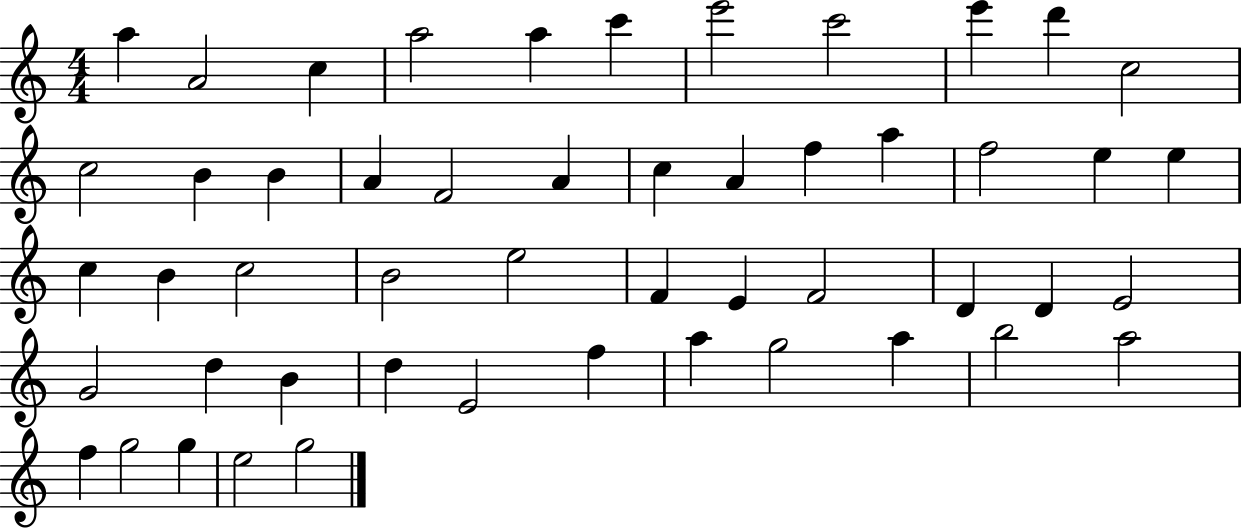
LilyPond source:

{
  \clef treble
  \numericTimeSignature
  \time 4/4
  \key c \major
  a''4 a'2 c''4 | a''2 a''4 c'''4 | e'''2 c'''2 | e'''4 d'''4 c''2 | \break c''2 b'4 b'4 | a'4 f'2 a'4 | c''4 a'4 f''4 a''4 | f''2 e''4 e''4 | \break c''4 b'4 c''2 | b'2 e''2 | f'4 e'4 f'2 | d'4 d'4 e'2 | \break g'2 d''4 b'4 | d''4 e'2 f''4 | a''4 g''2 a''4 | b''2 a''2 | \break f''4 g''2 g''4 | e''2 g''2 | \bar "|."
}